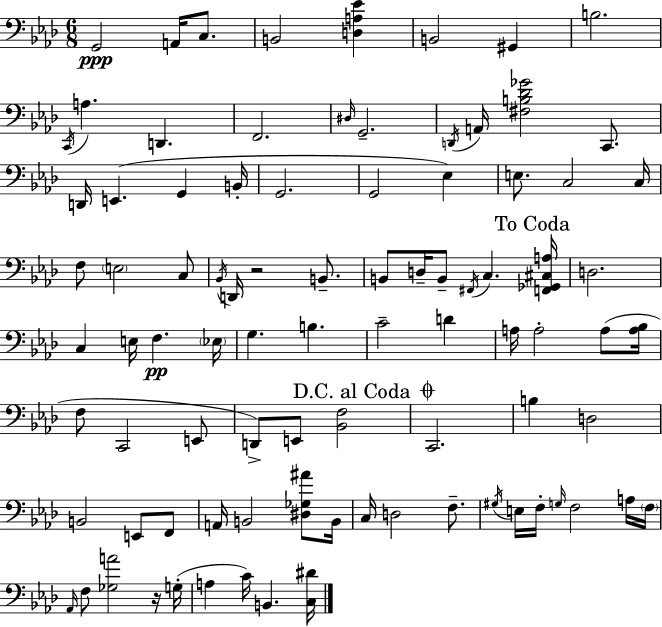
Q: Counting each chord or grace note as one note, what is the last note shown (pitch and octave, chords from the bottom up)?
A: [C3,D#4]